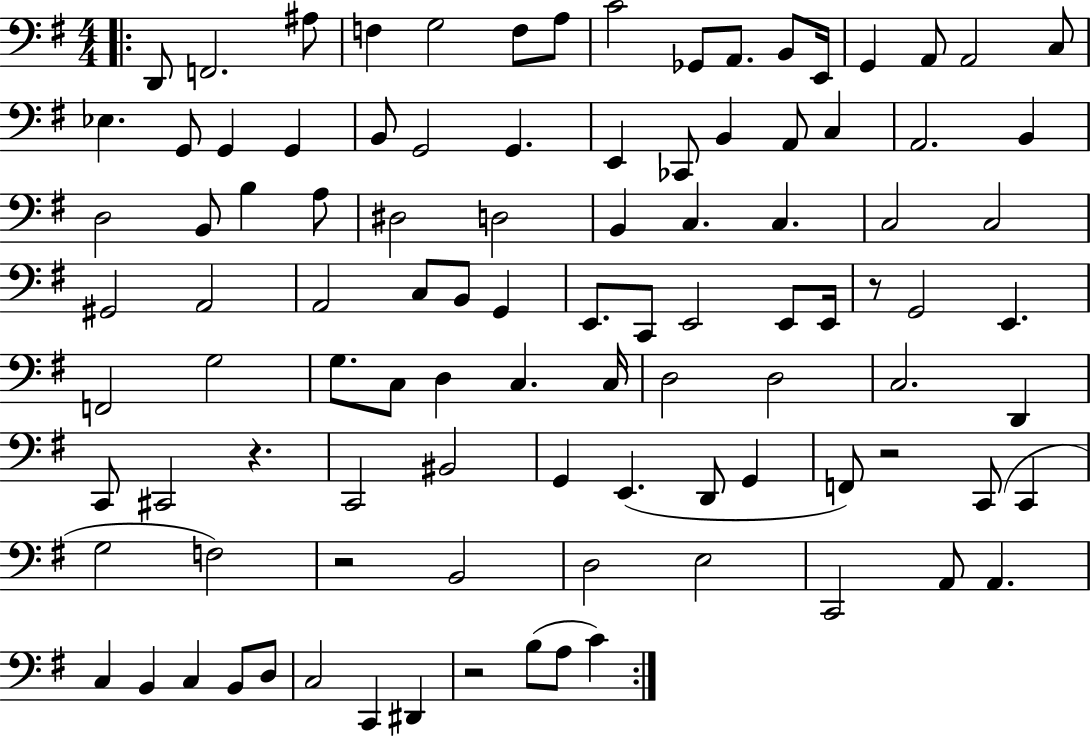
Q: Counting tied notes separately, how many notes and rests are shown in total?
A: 100